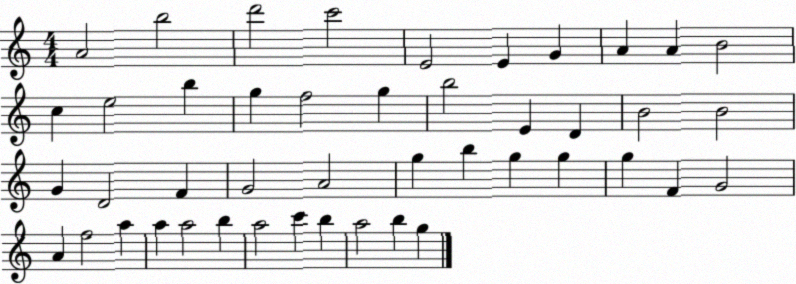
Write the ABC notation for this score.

X:1
T:
M:4/4
L:1/8
K:C
A4 b4 | d'4 c'4 | E4 E2 G2 | A2 A2 B4 |
c2 e4 b2 | g2 f4 g2 | b4 E2 D2 | B4 B4 |
G2 D4 F2 | G4 A4 | g2 b2 g2 g2 | g2 F2 G4 |
A2 f4 a2 | a2 a4 b2 | a4 c'2 b2 | a4 b2 g2 |]